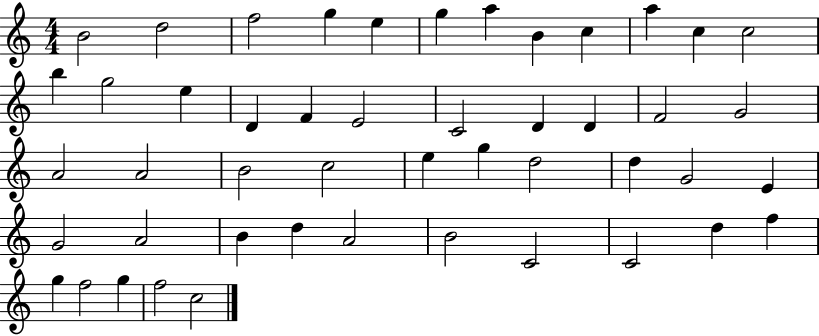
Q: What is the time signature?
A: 4/4